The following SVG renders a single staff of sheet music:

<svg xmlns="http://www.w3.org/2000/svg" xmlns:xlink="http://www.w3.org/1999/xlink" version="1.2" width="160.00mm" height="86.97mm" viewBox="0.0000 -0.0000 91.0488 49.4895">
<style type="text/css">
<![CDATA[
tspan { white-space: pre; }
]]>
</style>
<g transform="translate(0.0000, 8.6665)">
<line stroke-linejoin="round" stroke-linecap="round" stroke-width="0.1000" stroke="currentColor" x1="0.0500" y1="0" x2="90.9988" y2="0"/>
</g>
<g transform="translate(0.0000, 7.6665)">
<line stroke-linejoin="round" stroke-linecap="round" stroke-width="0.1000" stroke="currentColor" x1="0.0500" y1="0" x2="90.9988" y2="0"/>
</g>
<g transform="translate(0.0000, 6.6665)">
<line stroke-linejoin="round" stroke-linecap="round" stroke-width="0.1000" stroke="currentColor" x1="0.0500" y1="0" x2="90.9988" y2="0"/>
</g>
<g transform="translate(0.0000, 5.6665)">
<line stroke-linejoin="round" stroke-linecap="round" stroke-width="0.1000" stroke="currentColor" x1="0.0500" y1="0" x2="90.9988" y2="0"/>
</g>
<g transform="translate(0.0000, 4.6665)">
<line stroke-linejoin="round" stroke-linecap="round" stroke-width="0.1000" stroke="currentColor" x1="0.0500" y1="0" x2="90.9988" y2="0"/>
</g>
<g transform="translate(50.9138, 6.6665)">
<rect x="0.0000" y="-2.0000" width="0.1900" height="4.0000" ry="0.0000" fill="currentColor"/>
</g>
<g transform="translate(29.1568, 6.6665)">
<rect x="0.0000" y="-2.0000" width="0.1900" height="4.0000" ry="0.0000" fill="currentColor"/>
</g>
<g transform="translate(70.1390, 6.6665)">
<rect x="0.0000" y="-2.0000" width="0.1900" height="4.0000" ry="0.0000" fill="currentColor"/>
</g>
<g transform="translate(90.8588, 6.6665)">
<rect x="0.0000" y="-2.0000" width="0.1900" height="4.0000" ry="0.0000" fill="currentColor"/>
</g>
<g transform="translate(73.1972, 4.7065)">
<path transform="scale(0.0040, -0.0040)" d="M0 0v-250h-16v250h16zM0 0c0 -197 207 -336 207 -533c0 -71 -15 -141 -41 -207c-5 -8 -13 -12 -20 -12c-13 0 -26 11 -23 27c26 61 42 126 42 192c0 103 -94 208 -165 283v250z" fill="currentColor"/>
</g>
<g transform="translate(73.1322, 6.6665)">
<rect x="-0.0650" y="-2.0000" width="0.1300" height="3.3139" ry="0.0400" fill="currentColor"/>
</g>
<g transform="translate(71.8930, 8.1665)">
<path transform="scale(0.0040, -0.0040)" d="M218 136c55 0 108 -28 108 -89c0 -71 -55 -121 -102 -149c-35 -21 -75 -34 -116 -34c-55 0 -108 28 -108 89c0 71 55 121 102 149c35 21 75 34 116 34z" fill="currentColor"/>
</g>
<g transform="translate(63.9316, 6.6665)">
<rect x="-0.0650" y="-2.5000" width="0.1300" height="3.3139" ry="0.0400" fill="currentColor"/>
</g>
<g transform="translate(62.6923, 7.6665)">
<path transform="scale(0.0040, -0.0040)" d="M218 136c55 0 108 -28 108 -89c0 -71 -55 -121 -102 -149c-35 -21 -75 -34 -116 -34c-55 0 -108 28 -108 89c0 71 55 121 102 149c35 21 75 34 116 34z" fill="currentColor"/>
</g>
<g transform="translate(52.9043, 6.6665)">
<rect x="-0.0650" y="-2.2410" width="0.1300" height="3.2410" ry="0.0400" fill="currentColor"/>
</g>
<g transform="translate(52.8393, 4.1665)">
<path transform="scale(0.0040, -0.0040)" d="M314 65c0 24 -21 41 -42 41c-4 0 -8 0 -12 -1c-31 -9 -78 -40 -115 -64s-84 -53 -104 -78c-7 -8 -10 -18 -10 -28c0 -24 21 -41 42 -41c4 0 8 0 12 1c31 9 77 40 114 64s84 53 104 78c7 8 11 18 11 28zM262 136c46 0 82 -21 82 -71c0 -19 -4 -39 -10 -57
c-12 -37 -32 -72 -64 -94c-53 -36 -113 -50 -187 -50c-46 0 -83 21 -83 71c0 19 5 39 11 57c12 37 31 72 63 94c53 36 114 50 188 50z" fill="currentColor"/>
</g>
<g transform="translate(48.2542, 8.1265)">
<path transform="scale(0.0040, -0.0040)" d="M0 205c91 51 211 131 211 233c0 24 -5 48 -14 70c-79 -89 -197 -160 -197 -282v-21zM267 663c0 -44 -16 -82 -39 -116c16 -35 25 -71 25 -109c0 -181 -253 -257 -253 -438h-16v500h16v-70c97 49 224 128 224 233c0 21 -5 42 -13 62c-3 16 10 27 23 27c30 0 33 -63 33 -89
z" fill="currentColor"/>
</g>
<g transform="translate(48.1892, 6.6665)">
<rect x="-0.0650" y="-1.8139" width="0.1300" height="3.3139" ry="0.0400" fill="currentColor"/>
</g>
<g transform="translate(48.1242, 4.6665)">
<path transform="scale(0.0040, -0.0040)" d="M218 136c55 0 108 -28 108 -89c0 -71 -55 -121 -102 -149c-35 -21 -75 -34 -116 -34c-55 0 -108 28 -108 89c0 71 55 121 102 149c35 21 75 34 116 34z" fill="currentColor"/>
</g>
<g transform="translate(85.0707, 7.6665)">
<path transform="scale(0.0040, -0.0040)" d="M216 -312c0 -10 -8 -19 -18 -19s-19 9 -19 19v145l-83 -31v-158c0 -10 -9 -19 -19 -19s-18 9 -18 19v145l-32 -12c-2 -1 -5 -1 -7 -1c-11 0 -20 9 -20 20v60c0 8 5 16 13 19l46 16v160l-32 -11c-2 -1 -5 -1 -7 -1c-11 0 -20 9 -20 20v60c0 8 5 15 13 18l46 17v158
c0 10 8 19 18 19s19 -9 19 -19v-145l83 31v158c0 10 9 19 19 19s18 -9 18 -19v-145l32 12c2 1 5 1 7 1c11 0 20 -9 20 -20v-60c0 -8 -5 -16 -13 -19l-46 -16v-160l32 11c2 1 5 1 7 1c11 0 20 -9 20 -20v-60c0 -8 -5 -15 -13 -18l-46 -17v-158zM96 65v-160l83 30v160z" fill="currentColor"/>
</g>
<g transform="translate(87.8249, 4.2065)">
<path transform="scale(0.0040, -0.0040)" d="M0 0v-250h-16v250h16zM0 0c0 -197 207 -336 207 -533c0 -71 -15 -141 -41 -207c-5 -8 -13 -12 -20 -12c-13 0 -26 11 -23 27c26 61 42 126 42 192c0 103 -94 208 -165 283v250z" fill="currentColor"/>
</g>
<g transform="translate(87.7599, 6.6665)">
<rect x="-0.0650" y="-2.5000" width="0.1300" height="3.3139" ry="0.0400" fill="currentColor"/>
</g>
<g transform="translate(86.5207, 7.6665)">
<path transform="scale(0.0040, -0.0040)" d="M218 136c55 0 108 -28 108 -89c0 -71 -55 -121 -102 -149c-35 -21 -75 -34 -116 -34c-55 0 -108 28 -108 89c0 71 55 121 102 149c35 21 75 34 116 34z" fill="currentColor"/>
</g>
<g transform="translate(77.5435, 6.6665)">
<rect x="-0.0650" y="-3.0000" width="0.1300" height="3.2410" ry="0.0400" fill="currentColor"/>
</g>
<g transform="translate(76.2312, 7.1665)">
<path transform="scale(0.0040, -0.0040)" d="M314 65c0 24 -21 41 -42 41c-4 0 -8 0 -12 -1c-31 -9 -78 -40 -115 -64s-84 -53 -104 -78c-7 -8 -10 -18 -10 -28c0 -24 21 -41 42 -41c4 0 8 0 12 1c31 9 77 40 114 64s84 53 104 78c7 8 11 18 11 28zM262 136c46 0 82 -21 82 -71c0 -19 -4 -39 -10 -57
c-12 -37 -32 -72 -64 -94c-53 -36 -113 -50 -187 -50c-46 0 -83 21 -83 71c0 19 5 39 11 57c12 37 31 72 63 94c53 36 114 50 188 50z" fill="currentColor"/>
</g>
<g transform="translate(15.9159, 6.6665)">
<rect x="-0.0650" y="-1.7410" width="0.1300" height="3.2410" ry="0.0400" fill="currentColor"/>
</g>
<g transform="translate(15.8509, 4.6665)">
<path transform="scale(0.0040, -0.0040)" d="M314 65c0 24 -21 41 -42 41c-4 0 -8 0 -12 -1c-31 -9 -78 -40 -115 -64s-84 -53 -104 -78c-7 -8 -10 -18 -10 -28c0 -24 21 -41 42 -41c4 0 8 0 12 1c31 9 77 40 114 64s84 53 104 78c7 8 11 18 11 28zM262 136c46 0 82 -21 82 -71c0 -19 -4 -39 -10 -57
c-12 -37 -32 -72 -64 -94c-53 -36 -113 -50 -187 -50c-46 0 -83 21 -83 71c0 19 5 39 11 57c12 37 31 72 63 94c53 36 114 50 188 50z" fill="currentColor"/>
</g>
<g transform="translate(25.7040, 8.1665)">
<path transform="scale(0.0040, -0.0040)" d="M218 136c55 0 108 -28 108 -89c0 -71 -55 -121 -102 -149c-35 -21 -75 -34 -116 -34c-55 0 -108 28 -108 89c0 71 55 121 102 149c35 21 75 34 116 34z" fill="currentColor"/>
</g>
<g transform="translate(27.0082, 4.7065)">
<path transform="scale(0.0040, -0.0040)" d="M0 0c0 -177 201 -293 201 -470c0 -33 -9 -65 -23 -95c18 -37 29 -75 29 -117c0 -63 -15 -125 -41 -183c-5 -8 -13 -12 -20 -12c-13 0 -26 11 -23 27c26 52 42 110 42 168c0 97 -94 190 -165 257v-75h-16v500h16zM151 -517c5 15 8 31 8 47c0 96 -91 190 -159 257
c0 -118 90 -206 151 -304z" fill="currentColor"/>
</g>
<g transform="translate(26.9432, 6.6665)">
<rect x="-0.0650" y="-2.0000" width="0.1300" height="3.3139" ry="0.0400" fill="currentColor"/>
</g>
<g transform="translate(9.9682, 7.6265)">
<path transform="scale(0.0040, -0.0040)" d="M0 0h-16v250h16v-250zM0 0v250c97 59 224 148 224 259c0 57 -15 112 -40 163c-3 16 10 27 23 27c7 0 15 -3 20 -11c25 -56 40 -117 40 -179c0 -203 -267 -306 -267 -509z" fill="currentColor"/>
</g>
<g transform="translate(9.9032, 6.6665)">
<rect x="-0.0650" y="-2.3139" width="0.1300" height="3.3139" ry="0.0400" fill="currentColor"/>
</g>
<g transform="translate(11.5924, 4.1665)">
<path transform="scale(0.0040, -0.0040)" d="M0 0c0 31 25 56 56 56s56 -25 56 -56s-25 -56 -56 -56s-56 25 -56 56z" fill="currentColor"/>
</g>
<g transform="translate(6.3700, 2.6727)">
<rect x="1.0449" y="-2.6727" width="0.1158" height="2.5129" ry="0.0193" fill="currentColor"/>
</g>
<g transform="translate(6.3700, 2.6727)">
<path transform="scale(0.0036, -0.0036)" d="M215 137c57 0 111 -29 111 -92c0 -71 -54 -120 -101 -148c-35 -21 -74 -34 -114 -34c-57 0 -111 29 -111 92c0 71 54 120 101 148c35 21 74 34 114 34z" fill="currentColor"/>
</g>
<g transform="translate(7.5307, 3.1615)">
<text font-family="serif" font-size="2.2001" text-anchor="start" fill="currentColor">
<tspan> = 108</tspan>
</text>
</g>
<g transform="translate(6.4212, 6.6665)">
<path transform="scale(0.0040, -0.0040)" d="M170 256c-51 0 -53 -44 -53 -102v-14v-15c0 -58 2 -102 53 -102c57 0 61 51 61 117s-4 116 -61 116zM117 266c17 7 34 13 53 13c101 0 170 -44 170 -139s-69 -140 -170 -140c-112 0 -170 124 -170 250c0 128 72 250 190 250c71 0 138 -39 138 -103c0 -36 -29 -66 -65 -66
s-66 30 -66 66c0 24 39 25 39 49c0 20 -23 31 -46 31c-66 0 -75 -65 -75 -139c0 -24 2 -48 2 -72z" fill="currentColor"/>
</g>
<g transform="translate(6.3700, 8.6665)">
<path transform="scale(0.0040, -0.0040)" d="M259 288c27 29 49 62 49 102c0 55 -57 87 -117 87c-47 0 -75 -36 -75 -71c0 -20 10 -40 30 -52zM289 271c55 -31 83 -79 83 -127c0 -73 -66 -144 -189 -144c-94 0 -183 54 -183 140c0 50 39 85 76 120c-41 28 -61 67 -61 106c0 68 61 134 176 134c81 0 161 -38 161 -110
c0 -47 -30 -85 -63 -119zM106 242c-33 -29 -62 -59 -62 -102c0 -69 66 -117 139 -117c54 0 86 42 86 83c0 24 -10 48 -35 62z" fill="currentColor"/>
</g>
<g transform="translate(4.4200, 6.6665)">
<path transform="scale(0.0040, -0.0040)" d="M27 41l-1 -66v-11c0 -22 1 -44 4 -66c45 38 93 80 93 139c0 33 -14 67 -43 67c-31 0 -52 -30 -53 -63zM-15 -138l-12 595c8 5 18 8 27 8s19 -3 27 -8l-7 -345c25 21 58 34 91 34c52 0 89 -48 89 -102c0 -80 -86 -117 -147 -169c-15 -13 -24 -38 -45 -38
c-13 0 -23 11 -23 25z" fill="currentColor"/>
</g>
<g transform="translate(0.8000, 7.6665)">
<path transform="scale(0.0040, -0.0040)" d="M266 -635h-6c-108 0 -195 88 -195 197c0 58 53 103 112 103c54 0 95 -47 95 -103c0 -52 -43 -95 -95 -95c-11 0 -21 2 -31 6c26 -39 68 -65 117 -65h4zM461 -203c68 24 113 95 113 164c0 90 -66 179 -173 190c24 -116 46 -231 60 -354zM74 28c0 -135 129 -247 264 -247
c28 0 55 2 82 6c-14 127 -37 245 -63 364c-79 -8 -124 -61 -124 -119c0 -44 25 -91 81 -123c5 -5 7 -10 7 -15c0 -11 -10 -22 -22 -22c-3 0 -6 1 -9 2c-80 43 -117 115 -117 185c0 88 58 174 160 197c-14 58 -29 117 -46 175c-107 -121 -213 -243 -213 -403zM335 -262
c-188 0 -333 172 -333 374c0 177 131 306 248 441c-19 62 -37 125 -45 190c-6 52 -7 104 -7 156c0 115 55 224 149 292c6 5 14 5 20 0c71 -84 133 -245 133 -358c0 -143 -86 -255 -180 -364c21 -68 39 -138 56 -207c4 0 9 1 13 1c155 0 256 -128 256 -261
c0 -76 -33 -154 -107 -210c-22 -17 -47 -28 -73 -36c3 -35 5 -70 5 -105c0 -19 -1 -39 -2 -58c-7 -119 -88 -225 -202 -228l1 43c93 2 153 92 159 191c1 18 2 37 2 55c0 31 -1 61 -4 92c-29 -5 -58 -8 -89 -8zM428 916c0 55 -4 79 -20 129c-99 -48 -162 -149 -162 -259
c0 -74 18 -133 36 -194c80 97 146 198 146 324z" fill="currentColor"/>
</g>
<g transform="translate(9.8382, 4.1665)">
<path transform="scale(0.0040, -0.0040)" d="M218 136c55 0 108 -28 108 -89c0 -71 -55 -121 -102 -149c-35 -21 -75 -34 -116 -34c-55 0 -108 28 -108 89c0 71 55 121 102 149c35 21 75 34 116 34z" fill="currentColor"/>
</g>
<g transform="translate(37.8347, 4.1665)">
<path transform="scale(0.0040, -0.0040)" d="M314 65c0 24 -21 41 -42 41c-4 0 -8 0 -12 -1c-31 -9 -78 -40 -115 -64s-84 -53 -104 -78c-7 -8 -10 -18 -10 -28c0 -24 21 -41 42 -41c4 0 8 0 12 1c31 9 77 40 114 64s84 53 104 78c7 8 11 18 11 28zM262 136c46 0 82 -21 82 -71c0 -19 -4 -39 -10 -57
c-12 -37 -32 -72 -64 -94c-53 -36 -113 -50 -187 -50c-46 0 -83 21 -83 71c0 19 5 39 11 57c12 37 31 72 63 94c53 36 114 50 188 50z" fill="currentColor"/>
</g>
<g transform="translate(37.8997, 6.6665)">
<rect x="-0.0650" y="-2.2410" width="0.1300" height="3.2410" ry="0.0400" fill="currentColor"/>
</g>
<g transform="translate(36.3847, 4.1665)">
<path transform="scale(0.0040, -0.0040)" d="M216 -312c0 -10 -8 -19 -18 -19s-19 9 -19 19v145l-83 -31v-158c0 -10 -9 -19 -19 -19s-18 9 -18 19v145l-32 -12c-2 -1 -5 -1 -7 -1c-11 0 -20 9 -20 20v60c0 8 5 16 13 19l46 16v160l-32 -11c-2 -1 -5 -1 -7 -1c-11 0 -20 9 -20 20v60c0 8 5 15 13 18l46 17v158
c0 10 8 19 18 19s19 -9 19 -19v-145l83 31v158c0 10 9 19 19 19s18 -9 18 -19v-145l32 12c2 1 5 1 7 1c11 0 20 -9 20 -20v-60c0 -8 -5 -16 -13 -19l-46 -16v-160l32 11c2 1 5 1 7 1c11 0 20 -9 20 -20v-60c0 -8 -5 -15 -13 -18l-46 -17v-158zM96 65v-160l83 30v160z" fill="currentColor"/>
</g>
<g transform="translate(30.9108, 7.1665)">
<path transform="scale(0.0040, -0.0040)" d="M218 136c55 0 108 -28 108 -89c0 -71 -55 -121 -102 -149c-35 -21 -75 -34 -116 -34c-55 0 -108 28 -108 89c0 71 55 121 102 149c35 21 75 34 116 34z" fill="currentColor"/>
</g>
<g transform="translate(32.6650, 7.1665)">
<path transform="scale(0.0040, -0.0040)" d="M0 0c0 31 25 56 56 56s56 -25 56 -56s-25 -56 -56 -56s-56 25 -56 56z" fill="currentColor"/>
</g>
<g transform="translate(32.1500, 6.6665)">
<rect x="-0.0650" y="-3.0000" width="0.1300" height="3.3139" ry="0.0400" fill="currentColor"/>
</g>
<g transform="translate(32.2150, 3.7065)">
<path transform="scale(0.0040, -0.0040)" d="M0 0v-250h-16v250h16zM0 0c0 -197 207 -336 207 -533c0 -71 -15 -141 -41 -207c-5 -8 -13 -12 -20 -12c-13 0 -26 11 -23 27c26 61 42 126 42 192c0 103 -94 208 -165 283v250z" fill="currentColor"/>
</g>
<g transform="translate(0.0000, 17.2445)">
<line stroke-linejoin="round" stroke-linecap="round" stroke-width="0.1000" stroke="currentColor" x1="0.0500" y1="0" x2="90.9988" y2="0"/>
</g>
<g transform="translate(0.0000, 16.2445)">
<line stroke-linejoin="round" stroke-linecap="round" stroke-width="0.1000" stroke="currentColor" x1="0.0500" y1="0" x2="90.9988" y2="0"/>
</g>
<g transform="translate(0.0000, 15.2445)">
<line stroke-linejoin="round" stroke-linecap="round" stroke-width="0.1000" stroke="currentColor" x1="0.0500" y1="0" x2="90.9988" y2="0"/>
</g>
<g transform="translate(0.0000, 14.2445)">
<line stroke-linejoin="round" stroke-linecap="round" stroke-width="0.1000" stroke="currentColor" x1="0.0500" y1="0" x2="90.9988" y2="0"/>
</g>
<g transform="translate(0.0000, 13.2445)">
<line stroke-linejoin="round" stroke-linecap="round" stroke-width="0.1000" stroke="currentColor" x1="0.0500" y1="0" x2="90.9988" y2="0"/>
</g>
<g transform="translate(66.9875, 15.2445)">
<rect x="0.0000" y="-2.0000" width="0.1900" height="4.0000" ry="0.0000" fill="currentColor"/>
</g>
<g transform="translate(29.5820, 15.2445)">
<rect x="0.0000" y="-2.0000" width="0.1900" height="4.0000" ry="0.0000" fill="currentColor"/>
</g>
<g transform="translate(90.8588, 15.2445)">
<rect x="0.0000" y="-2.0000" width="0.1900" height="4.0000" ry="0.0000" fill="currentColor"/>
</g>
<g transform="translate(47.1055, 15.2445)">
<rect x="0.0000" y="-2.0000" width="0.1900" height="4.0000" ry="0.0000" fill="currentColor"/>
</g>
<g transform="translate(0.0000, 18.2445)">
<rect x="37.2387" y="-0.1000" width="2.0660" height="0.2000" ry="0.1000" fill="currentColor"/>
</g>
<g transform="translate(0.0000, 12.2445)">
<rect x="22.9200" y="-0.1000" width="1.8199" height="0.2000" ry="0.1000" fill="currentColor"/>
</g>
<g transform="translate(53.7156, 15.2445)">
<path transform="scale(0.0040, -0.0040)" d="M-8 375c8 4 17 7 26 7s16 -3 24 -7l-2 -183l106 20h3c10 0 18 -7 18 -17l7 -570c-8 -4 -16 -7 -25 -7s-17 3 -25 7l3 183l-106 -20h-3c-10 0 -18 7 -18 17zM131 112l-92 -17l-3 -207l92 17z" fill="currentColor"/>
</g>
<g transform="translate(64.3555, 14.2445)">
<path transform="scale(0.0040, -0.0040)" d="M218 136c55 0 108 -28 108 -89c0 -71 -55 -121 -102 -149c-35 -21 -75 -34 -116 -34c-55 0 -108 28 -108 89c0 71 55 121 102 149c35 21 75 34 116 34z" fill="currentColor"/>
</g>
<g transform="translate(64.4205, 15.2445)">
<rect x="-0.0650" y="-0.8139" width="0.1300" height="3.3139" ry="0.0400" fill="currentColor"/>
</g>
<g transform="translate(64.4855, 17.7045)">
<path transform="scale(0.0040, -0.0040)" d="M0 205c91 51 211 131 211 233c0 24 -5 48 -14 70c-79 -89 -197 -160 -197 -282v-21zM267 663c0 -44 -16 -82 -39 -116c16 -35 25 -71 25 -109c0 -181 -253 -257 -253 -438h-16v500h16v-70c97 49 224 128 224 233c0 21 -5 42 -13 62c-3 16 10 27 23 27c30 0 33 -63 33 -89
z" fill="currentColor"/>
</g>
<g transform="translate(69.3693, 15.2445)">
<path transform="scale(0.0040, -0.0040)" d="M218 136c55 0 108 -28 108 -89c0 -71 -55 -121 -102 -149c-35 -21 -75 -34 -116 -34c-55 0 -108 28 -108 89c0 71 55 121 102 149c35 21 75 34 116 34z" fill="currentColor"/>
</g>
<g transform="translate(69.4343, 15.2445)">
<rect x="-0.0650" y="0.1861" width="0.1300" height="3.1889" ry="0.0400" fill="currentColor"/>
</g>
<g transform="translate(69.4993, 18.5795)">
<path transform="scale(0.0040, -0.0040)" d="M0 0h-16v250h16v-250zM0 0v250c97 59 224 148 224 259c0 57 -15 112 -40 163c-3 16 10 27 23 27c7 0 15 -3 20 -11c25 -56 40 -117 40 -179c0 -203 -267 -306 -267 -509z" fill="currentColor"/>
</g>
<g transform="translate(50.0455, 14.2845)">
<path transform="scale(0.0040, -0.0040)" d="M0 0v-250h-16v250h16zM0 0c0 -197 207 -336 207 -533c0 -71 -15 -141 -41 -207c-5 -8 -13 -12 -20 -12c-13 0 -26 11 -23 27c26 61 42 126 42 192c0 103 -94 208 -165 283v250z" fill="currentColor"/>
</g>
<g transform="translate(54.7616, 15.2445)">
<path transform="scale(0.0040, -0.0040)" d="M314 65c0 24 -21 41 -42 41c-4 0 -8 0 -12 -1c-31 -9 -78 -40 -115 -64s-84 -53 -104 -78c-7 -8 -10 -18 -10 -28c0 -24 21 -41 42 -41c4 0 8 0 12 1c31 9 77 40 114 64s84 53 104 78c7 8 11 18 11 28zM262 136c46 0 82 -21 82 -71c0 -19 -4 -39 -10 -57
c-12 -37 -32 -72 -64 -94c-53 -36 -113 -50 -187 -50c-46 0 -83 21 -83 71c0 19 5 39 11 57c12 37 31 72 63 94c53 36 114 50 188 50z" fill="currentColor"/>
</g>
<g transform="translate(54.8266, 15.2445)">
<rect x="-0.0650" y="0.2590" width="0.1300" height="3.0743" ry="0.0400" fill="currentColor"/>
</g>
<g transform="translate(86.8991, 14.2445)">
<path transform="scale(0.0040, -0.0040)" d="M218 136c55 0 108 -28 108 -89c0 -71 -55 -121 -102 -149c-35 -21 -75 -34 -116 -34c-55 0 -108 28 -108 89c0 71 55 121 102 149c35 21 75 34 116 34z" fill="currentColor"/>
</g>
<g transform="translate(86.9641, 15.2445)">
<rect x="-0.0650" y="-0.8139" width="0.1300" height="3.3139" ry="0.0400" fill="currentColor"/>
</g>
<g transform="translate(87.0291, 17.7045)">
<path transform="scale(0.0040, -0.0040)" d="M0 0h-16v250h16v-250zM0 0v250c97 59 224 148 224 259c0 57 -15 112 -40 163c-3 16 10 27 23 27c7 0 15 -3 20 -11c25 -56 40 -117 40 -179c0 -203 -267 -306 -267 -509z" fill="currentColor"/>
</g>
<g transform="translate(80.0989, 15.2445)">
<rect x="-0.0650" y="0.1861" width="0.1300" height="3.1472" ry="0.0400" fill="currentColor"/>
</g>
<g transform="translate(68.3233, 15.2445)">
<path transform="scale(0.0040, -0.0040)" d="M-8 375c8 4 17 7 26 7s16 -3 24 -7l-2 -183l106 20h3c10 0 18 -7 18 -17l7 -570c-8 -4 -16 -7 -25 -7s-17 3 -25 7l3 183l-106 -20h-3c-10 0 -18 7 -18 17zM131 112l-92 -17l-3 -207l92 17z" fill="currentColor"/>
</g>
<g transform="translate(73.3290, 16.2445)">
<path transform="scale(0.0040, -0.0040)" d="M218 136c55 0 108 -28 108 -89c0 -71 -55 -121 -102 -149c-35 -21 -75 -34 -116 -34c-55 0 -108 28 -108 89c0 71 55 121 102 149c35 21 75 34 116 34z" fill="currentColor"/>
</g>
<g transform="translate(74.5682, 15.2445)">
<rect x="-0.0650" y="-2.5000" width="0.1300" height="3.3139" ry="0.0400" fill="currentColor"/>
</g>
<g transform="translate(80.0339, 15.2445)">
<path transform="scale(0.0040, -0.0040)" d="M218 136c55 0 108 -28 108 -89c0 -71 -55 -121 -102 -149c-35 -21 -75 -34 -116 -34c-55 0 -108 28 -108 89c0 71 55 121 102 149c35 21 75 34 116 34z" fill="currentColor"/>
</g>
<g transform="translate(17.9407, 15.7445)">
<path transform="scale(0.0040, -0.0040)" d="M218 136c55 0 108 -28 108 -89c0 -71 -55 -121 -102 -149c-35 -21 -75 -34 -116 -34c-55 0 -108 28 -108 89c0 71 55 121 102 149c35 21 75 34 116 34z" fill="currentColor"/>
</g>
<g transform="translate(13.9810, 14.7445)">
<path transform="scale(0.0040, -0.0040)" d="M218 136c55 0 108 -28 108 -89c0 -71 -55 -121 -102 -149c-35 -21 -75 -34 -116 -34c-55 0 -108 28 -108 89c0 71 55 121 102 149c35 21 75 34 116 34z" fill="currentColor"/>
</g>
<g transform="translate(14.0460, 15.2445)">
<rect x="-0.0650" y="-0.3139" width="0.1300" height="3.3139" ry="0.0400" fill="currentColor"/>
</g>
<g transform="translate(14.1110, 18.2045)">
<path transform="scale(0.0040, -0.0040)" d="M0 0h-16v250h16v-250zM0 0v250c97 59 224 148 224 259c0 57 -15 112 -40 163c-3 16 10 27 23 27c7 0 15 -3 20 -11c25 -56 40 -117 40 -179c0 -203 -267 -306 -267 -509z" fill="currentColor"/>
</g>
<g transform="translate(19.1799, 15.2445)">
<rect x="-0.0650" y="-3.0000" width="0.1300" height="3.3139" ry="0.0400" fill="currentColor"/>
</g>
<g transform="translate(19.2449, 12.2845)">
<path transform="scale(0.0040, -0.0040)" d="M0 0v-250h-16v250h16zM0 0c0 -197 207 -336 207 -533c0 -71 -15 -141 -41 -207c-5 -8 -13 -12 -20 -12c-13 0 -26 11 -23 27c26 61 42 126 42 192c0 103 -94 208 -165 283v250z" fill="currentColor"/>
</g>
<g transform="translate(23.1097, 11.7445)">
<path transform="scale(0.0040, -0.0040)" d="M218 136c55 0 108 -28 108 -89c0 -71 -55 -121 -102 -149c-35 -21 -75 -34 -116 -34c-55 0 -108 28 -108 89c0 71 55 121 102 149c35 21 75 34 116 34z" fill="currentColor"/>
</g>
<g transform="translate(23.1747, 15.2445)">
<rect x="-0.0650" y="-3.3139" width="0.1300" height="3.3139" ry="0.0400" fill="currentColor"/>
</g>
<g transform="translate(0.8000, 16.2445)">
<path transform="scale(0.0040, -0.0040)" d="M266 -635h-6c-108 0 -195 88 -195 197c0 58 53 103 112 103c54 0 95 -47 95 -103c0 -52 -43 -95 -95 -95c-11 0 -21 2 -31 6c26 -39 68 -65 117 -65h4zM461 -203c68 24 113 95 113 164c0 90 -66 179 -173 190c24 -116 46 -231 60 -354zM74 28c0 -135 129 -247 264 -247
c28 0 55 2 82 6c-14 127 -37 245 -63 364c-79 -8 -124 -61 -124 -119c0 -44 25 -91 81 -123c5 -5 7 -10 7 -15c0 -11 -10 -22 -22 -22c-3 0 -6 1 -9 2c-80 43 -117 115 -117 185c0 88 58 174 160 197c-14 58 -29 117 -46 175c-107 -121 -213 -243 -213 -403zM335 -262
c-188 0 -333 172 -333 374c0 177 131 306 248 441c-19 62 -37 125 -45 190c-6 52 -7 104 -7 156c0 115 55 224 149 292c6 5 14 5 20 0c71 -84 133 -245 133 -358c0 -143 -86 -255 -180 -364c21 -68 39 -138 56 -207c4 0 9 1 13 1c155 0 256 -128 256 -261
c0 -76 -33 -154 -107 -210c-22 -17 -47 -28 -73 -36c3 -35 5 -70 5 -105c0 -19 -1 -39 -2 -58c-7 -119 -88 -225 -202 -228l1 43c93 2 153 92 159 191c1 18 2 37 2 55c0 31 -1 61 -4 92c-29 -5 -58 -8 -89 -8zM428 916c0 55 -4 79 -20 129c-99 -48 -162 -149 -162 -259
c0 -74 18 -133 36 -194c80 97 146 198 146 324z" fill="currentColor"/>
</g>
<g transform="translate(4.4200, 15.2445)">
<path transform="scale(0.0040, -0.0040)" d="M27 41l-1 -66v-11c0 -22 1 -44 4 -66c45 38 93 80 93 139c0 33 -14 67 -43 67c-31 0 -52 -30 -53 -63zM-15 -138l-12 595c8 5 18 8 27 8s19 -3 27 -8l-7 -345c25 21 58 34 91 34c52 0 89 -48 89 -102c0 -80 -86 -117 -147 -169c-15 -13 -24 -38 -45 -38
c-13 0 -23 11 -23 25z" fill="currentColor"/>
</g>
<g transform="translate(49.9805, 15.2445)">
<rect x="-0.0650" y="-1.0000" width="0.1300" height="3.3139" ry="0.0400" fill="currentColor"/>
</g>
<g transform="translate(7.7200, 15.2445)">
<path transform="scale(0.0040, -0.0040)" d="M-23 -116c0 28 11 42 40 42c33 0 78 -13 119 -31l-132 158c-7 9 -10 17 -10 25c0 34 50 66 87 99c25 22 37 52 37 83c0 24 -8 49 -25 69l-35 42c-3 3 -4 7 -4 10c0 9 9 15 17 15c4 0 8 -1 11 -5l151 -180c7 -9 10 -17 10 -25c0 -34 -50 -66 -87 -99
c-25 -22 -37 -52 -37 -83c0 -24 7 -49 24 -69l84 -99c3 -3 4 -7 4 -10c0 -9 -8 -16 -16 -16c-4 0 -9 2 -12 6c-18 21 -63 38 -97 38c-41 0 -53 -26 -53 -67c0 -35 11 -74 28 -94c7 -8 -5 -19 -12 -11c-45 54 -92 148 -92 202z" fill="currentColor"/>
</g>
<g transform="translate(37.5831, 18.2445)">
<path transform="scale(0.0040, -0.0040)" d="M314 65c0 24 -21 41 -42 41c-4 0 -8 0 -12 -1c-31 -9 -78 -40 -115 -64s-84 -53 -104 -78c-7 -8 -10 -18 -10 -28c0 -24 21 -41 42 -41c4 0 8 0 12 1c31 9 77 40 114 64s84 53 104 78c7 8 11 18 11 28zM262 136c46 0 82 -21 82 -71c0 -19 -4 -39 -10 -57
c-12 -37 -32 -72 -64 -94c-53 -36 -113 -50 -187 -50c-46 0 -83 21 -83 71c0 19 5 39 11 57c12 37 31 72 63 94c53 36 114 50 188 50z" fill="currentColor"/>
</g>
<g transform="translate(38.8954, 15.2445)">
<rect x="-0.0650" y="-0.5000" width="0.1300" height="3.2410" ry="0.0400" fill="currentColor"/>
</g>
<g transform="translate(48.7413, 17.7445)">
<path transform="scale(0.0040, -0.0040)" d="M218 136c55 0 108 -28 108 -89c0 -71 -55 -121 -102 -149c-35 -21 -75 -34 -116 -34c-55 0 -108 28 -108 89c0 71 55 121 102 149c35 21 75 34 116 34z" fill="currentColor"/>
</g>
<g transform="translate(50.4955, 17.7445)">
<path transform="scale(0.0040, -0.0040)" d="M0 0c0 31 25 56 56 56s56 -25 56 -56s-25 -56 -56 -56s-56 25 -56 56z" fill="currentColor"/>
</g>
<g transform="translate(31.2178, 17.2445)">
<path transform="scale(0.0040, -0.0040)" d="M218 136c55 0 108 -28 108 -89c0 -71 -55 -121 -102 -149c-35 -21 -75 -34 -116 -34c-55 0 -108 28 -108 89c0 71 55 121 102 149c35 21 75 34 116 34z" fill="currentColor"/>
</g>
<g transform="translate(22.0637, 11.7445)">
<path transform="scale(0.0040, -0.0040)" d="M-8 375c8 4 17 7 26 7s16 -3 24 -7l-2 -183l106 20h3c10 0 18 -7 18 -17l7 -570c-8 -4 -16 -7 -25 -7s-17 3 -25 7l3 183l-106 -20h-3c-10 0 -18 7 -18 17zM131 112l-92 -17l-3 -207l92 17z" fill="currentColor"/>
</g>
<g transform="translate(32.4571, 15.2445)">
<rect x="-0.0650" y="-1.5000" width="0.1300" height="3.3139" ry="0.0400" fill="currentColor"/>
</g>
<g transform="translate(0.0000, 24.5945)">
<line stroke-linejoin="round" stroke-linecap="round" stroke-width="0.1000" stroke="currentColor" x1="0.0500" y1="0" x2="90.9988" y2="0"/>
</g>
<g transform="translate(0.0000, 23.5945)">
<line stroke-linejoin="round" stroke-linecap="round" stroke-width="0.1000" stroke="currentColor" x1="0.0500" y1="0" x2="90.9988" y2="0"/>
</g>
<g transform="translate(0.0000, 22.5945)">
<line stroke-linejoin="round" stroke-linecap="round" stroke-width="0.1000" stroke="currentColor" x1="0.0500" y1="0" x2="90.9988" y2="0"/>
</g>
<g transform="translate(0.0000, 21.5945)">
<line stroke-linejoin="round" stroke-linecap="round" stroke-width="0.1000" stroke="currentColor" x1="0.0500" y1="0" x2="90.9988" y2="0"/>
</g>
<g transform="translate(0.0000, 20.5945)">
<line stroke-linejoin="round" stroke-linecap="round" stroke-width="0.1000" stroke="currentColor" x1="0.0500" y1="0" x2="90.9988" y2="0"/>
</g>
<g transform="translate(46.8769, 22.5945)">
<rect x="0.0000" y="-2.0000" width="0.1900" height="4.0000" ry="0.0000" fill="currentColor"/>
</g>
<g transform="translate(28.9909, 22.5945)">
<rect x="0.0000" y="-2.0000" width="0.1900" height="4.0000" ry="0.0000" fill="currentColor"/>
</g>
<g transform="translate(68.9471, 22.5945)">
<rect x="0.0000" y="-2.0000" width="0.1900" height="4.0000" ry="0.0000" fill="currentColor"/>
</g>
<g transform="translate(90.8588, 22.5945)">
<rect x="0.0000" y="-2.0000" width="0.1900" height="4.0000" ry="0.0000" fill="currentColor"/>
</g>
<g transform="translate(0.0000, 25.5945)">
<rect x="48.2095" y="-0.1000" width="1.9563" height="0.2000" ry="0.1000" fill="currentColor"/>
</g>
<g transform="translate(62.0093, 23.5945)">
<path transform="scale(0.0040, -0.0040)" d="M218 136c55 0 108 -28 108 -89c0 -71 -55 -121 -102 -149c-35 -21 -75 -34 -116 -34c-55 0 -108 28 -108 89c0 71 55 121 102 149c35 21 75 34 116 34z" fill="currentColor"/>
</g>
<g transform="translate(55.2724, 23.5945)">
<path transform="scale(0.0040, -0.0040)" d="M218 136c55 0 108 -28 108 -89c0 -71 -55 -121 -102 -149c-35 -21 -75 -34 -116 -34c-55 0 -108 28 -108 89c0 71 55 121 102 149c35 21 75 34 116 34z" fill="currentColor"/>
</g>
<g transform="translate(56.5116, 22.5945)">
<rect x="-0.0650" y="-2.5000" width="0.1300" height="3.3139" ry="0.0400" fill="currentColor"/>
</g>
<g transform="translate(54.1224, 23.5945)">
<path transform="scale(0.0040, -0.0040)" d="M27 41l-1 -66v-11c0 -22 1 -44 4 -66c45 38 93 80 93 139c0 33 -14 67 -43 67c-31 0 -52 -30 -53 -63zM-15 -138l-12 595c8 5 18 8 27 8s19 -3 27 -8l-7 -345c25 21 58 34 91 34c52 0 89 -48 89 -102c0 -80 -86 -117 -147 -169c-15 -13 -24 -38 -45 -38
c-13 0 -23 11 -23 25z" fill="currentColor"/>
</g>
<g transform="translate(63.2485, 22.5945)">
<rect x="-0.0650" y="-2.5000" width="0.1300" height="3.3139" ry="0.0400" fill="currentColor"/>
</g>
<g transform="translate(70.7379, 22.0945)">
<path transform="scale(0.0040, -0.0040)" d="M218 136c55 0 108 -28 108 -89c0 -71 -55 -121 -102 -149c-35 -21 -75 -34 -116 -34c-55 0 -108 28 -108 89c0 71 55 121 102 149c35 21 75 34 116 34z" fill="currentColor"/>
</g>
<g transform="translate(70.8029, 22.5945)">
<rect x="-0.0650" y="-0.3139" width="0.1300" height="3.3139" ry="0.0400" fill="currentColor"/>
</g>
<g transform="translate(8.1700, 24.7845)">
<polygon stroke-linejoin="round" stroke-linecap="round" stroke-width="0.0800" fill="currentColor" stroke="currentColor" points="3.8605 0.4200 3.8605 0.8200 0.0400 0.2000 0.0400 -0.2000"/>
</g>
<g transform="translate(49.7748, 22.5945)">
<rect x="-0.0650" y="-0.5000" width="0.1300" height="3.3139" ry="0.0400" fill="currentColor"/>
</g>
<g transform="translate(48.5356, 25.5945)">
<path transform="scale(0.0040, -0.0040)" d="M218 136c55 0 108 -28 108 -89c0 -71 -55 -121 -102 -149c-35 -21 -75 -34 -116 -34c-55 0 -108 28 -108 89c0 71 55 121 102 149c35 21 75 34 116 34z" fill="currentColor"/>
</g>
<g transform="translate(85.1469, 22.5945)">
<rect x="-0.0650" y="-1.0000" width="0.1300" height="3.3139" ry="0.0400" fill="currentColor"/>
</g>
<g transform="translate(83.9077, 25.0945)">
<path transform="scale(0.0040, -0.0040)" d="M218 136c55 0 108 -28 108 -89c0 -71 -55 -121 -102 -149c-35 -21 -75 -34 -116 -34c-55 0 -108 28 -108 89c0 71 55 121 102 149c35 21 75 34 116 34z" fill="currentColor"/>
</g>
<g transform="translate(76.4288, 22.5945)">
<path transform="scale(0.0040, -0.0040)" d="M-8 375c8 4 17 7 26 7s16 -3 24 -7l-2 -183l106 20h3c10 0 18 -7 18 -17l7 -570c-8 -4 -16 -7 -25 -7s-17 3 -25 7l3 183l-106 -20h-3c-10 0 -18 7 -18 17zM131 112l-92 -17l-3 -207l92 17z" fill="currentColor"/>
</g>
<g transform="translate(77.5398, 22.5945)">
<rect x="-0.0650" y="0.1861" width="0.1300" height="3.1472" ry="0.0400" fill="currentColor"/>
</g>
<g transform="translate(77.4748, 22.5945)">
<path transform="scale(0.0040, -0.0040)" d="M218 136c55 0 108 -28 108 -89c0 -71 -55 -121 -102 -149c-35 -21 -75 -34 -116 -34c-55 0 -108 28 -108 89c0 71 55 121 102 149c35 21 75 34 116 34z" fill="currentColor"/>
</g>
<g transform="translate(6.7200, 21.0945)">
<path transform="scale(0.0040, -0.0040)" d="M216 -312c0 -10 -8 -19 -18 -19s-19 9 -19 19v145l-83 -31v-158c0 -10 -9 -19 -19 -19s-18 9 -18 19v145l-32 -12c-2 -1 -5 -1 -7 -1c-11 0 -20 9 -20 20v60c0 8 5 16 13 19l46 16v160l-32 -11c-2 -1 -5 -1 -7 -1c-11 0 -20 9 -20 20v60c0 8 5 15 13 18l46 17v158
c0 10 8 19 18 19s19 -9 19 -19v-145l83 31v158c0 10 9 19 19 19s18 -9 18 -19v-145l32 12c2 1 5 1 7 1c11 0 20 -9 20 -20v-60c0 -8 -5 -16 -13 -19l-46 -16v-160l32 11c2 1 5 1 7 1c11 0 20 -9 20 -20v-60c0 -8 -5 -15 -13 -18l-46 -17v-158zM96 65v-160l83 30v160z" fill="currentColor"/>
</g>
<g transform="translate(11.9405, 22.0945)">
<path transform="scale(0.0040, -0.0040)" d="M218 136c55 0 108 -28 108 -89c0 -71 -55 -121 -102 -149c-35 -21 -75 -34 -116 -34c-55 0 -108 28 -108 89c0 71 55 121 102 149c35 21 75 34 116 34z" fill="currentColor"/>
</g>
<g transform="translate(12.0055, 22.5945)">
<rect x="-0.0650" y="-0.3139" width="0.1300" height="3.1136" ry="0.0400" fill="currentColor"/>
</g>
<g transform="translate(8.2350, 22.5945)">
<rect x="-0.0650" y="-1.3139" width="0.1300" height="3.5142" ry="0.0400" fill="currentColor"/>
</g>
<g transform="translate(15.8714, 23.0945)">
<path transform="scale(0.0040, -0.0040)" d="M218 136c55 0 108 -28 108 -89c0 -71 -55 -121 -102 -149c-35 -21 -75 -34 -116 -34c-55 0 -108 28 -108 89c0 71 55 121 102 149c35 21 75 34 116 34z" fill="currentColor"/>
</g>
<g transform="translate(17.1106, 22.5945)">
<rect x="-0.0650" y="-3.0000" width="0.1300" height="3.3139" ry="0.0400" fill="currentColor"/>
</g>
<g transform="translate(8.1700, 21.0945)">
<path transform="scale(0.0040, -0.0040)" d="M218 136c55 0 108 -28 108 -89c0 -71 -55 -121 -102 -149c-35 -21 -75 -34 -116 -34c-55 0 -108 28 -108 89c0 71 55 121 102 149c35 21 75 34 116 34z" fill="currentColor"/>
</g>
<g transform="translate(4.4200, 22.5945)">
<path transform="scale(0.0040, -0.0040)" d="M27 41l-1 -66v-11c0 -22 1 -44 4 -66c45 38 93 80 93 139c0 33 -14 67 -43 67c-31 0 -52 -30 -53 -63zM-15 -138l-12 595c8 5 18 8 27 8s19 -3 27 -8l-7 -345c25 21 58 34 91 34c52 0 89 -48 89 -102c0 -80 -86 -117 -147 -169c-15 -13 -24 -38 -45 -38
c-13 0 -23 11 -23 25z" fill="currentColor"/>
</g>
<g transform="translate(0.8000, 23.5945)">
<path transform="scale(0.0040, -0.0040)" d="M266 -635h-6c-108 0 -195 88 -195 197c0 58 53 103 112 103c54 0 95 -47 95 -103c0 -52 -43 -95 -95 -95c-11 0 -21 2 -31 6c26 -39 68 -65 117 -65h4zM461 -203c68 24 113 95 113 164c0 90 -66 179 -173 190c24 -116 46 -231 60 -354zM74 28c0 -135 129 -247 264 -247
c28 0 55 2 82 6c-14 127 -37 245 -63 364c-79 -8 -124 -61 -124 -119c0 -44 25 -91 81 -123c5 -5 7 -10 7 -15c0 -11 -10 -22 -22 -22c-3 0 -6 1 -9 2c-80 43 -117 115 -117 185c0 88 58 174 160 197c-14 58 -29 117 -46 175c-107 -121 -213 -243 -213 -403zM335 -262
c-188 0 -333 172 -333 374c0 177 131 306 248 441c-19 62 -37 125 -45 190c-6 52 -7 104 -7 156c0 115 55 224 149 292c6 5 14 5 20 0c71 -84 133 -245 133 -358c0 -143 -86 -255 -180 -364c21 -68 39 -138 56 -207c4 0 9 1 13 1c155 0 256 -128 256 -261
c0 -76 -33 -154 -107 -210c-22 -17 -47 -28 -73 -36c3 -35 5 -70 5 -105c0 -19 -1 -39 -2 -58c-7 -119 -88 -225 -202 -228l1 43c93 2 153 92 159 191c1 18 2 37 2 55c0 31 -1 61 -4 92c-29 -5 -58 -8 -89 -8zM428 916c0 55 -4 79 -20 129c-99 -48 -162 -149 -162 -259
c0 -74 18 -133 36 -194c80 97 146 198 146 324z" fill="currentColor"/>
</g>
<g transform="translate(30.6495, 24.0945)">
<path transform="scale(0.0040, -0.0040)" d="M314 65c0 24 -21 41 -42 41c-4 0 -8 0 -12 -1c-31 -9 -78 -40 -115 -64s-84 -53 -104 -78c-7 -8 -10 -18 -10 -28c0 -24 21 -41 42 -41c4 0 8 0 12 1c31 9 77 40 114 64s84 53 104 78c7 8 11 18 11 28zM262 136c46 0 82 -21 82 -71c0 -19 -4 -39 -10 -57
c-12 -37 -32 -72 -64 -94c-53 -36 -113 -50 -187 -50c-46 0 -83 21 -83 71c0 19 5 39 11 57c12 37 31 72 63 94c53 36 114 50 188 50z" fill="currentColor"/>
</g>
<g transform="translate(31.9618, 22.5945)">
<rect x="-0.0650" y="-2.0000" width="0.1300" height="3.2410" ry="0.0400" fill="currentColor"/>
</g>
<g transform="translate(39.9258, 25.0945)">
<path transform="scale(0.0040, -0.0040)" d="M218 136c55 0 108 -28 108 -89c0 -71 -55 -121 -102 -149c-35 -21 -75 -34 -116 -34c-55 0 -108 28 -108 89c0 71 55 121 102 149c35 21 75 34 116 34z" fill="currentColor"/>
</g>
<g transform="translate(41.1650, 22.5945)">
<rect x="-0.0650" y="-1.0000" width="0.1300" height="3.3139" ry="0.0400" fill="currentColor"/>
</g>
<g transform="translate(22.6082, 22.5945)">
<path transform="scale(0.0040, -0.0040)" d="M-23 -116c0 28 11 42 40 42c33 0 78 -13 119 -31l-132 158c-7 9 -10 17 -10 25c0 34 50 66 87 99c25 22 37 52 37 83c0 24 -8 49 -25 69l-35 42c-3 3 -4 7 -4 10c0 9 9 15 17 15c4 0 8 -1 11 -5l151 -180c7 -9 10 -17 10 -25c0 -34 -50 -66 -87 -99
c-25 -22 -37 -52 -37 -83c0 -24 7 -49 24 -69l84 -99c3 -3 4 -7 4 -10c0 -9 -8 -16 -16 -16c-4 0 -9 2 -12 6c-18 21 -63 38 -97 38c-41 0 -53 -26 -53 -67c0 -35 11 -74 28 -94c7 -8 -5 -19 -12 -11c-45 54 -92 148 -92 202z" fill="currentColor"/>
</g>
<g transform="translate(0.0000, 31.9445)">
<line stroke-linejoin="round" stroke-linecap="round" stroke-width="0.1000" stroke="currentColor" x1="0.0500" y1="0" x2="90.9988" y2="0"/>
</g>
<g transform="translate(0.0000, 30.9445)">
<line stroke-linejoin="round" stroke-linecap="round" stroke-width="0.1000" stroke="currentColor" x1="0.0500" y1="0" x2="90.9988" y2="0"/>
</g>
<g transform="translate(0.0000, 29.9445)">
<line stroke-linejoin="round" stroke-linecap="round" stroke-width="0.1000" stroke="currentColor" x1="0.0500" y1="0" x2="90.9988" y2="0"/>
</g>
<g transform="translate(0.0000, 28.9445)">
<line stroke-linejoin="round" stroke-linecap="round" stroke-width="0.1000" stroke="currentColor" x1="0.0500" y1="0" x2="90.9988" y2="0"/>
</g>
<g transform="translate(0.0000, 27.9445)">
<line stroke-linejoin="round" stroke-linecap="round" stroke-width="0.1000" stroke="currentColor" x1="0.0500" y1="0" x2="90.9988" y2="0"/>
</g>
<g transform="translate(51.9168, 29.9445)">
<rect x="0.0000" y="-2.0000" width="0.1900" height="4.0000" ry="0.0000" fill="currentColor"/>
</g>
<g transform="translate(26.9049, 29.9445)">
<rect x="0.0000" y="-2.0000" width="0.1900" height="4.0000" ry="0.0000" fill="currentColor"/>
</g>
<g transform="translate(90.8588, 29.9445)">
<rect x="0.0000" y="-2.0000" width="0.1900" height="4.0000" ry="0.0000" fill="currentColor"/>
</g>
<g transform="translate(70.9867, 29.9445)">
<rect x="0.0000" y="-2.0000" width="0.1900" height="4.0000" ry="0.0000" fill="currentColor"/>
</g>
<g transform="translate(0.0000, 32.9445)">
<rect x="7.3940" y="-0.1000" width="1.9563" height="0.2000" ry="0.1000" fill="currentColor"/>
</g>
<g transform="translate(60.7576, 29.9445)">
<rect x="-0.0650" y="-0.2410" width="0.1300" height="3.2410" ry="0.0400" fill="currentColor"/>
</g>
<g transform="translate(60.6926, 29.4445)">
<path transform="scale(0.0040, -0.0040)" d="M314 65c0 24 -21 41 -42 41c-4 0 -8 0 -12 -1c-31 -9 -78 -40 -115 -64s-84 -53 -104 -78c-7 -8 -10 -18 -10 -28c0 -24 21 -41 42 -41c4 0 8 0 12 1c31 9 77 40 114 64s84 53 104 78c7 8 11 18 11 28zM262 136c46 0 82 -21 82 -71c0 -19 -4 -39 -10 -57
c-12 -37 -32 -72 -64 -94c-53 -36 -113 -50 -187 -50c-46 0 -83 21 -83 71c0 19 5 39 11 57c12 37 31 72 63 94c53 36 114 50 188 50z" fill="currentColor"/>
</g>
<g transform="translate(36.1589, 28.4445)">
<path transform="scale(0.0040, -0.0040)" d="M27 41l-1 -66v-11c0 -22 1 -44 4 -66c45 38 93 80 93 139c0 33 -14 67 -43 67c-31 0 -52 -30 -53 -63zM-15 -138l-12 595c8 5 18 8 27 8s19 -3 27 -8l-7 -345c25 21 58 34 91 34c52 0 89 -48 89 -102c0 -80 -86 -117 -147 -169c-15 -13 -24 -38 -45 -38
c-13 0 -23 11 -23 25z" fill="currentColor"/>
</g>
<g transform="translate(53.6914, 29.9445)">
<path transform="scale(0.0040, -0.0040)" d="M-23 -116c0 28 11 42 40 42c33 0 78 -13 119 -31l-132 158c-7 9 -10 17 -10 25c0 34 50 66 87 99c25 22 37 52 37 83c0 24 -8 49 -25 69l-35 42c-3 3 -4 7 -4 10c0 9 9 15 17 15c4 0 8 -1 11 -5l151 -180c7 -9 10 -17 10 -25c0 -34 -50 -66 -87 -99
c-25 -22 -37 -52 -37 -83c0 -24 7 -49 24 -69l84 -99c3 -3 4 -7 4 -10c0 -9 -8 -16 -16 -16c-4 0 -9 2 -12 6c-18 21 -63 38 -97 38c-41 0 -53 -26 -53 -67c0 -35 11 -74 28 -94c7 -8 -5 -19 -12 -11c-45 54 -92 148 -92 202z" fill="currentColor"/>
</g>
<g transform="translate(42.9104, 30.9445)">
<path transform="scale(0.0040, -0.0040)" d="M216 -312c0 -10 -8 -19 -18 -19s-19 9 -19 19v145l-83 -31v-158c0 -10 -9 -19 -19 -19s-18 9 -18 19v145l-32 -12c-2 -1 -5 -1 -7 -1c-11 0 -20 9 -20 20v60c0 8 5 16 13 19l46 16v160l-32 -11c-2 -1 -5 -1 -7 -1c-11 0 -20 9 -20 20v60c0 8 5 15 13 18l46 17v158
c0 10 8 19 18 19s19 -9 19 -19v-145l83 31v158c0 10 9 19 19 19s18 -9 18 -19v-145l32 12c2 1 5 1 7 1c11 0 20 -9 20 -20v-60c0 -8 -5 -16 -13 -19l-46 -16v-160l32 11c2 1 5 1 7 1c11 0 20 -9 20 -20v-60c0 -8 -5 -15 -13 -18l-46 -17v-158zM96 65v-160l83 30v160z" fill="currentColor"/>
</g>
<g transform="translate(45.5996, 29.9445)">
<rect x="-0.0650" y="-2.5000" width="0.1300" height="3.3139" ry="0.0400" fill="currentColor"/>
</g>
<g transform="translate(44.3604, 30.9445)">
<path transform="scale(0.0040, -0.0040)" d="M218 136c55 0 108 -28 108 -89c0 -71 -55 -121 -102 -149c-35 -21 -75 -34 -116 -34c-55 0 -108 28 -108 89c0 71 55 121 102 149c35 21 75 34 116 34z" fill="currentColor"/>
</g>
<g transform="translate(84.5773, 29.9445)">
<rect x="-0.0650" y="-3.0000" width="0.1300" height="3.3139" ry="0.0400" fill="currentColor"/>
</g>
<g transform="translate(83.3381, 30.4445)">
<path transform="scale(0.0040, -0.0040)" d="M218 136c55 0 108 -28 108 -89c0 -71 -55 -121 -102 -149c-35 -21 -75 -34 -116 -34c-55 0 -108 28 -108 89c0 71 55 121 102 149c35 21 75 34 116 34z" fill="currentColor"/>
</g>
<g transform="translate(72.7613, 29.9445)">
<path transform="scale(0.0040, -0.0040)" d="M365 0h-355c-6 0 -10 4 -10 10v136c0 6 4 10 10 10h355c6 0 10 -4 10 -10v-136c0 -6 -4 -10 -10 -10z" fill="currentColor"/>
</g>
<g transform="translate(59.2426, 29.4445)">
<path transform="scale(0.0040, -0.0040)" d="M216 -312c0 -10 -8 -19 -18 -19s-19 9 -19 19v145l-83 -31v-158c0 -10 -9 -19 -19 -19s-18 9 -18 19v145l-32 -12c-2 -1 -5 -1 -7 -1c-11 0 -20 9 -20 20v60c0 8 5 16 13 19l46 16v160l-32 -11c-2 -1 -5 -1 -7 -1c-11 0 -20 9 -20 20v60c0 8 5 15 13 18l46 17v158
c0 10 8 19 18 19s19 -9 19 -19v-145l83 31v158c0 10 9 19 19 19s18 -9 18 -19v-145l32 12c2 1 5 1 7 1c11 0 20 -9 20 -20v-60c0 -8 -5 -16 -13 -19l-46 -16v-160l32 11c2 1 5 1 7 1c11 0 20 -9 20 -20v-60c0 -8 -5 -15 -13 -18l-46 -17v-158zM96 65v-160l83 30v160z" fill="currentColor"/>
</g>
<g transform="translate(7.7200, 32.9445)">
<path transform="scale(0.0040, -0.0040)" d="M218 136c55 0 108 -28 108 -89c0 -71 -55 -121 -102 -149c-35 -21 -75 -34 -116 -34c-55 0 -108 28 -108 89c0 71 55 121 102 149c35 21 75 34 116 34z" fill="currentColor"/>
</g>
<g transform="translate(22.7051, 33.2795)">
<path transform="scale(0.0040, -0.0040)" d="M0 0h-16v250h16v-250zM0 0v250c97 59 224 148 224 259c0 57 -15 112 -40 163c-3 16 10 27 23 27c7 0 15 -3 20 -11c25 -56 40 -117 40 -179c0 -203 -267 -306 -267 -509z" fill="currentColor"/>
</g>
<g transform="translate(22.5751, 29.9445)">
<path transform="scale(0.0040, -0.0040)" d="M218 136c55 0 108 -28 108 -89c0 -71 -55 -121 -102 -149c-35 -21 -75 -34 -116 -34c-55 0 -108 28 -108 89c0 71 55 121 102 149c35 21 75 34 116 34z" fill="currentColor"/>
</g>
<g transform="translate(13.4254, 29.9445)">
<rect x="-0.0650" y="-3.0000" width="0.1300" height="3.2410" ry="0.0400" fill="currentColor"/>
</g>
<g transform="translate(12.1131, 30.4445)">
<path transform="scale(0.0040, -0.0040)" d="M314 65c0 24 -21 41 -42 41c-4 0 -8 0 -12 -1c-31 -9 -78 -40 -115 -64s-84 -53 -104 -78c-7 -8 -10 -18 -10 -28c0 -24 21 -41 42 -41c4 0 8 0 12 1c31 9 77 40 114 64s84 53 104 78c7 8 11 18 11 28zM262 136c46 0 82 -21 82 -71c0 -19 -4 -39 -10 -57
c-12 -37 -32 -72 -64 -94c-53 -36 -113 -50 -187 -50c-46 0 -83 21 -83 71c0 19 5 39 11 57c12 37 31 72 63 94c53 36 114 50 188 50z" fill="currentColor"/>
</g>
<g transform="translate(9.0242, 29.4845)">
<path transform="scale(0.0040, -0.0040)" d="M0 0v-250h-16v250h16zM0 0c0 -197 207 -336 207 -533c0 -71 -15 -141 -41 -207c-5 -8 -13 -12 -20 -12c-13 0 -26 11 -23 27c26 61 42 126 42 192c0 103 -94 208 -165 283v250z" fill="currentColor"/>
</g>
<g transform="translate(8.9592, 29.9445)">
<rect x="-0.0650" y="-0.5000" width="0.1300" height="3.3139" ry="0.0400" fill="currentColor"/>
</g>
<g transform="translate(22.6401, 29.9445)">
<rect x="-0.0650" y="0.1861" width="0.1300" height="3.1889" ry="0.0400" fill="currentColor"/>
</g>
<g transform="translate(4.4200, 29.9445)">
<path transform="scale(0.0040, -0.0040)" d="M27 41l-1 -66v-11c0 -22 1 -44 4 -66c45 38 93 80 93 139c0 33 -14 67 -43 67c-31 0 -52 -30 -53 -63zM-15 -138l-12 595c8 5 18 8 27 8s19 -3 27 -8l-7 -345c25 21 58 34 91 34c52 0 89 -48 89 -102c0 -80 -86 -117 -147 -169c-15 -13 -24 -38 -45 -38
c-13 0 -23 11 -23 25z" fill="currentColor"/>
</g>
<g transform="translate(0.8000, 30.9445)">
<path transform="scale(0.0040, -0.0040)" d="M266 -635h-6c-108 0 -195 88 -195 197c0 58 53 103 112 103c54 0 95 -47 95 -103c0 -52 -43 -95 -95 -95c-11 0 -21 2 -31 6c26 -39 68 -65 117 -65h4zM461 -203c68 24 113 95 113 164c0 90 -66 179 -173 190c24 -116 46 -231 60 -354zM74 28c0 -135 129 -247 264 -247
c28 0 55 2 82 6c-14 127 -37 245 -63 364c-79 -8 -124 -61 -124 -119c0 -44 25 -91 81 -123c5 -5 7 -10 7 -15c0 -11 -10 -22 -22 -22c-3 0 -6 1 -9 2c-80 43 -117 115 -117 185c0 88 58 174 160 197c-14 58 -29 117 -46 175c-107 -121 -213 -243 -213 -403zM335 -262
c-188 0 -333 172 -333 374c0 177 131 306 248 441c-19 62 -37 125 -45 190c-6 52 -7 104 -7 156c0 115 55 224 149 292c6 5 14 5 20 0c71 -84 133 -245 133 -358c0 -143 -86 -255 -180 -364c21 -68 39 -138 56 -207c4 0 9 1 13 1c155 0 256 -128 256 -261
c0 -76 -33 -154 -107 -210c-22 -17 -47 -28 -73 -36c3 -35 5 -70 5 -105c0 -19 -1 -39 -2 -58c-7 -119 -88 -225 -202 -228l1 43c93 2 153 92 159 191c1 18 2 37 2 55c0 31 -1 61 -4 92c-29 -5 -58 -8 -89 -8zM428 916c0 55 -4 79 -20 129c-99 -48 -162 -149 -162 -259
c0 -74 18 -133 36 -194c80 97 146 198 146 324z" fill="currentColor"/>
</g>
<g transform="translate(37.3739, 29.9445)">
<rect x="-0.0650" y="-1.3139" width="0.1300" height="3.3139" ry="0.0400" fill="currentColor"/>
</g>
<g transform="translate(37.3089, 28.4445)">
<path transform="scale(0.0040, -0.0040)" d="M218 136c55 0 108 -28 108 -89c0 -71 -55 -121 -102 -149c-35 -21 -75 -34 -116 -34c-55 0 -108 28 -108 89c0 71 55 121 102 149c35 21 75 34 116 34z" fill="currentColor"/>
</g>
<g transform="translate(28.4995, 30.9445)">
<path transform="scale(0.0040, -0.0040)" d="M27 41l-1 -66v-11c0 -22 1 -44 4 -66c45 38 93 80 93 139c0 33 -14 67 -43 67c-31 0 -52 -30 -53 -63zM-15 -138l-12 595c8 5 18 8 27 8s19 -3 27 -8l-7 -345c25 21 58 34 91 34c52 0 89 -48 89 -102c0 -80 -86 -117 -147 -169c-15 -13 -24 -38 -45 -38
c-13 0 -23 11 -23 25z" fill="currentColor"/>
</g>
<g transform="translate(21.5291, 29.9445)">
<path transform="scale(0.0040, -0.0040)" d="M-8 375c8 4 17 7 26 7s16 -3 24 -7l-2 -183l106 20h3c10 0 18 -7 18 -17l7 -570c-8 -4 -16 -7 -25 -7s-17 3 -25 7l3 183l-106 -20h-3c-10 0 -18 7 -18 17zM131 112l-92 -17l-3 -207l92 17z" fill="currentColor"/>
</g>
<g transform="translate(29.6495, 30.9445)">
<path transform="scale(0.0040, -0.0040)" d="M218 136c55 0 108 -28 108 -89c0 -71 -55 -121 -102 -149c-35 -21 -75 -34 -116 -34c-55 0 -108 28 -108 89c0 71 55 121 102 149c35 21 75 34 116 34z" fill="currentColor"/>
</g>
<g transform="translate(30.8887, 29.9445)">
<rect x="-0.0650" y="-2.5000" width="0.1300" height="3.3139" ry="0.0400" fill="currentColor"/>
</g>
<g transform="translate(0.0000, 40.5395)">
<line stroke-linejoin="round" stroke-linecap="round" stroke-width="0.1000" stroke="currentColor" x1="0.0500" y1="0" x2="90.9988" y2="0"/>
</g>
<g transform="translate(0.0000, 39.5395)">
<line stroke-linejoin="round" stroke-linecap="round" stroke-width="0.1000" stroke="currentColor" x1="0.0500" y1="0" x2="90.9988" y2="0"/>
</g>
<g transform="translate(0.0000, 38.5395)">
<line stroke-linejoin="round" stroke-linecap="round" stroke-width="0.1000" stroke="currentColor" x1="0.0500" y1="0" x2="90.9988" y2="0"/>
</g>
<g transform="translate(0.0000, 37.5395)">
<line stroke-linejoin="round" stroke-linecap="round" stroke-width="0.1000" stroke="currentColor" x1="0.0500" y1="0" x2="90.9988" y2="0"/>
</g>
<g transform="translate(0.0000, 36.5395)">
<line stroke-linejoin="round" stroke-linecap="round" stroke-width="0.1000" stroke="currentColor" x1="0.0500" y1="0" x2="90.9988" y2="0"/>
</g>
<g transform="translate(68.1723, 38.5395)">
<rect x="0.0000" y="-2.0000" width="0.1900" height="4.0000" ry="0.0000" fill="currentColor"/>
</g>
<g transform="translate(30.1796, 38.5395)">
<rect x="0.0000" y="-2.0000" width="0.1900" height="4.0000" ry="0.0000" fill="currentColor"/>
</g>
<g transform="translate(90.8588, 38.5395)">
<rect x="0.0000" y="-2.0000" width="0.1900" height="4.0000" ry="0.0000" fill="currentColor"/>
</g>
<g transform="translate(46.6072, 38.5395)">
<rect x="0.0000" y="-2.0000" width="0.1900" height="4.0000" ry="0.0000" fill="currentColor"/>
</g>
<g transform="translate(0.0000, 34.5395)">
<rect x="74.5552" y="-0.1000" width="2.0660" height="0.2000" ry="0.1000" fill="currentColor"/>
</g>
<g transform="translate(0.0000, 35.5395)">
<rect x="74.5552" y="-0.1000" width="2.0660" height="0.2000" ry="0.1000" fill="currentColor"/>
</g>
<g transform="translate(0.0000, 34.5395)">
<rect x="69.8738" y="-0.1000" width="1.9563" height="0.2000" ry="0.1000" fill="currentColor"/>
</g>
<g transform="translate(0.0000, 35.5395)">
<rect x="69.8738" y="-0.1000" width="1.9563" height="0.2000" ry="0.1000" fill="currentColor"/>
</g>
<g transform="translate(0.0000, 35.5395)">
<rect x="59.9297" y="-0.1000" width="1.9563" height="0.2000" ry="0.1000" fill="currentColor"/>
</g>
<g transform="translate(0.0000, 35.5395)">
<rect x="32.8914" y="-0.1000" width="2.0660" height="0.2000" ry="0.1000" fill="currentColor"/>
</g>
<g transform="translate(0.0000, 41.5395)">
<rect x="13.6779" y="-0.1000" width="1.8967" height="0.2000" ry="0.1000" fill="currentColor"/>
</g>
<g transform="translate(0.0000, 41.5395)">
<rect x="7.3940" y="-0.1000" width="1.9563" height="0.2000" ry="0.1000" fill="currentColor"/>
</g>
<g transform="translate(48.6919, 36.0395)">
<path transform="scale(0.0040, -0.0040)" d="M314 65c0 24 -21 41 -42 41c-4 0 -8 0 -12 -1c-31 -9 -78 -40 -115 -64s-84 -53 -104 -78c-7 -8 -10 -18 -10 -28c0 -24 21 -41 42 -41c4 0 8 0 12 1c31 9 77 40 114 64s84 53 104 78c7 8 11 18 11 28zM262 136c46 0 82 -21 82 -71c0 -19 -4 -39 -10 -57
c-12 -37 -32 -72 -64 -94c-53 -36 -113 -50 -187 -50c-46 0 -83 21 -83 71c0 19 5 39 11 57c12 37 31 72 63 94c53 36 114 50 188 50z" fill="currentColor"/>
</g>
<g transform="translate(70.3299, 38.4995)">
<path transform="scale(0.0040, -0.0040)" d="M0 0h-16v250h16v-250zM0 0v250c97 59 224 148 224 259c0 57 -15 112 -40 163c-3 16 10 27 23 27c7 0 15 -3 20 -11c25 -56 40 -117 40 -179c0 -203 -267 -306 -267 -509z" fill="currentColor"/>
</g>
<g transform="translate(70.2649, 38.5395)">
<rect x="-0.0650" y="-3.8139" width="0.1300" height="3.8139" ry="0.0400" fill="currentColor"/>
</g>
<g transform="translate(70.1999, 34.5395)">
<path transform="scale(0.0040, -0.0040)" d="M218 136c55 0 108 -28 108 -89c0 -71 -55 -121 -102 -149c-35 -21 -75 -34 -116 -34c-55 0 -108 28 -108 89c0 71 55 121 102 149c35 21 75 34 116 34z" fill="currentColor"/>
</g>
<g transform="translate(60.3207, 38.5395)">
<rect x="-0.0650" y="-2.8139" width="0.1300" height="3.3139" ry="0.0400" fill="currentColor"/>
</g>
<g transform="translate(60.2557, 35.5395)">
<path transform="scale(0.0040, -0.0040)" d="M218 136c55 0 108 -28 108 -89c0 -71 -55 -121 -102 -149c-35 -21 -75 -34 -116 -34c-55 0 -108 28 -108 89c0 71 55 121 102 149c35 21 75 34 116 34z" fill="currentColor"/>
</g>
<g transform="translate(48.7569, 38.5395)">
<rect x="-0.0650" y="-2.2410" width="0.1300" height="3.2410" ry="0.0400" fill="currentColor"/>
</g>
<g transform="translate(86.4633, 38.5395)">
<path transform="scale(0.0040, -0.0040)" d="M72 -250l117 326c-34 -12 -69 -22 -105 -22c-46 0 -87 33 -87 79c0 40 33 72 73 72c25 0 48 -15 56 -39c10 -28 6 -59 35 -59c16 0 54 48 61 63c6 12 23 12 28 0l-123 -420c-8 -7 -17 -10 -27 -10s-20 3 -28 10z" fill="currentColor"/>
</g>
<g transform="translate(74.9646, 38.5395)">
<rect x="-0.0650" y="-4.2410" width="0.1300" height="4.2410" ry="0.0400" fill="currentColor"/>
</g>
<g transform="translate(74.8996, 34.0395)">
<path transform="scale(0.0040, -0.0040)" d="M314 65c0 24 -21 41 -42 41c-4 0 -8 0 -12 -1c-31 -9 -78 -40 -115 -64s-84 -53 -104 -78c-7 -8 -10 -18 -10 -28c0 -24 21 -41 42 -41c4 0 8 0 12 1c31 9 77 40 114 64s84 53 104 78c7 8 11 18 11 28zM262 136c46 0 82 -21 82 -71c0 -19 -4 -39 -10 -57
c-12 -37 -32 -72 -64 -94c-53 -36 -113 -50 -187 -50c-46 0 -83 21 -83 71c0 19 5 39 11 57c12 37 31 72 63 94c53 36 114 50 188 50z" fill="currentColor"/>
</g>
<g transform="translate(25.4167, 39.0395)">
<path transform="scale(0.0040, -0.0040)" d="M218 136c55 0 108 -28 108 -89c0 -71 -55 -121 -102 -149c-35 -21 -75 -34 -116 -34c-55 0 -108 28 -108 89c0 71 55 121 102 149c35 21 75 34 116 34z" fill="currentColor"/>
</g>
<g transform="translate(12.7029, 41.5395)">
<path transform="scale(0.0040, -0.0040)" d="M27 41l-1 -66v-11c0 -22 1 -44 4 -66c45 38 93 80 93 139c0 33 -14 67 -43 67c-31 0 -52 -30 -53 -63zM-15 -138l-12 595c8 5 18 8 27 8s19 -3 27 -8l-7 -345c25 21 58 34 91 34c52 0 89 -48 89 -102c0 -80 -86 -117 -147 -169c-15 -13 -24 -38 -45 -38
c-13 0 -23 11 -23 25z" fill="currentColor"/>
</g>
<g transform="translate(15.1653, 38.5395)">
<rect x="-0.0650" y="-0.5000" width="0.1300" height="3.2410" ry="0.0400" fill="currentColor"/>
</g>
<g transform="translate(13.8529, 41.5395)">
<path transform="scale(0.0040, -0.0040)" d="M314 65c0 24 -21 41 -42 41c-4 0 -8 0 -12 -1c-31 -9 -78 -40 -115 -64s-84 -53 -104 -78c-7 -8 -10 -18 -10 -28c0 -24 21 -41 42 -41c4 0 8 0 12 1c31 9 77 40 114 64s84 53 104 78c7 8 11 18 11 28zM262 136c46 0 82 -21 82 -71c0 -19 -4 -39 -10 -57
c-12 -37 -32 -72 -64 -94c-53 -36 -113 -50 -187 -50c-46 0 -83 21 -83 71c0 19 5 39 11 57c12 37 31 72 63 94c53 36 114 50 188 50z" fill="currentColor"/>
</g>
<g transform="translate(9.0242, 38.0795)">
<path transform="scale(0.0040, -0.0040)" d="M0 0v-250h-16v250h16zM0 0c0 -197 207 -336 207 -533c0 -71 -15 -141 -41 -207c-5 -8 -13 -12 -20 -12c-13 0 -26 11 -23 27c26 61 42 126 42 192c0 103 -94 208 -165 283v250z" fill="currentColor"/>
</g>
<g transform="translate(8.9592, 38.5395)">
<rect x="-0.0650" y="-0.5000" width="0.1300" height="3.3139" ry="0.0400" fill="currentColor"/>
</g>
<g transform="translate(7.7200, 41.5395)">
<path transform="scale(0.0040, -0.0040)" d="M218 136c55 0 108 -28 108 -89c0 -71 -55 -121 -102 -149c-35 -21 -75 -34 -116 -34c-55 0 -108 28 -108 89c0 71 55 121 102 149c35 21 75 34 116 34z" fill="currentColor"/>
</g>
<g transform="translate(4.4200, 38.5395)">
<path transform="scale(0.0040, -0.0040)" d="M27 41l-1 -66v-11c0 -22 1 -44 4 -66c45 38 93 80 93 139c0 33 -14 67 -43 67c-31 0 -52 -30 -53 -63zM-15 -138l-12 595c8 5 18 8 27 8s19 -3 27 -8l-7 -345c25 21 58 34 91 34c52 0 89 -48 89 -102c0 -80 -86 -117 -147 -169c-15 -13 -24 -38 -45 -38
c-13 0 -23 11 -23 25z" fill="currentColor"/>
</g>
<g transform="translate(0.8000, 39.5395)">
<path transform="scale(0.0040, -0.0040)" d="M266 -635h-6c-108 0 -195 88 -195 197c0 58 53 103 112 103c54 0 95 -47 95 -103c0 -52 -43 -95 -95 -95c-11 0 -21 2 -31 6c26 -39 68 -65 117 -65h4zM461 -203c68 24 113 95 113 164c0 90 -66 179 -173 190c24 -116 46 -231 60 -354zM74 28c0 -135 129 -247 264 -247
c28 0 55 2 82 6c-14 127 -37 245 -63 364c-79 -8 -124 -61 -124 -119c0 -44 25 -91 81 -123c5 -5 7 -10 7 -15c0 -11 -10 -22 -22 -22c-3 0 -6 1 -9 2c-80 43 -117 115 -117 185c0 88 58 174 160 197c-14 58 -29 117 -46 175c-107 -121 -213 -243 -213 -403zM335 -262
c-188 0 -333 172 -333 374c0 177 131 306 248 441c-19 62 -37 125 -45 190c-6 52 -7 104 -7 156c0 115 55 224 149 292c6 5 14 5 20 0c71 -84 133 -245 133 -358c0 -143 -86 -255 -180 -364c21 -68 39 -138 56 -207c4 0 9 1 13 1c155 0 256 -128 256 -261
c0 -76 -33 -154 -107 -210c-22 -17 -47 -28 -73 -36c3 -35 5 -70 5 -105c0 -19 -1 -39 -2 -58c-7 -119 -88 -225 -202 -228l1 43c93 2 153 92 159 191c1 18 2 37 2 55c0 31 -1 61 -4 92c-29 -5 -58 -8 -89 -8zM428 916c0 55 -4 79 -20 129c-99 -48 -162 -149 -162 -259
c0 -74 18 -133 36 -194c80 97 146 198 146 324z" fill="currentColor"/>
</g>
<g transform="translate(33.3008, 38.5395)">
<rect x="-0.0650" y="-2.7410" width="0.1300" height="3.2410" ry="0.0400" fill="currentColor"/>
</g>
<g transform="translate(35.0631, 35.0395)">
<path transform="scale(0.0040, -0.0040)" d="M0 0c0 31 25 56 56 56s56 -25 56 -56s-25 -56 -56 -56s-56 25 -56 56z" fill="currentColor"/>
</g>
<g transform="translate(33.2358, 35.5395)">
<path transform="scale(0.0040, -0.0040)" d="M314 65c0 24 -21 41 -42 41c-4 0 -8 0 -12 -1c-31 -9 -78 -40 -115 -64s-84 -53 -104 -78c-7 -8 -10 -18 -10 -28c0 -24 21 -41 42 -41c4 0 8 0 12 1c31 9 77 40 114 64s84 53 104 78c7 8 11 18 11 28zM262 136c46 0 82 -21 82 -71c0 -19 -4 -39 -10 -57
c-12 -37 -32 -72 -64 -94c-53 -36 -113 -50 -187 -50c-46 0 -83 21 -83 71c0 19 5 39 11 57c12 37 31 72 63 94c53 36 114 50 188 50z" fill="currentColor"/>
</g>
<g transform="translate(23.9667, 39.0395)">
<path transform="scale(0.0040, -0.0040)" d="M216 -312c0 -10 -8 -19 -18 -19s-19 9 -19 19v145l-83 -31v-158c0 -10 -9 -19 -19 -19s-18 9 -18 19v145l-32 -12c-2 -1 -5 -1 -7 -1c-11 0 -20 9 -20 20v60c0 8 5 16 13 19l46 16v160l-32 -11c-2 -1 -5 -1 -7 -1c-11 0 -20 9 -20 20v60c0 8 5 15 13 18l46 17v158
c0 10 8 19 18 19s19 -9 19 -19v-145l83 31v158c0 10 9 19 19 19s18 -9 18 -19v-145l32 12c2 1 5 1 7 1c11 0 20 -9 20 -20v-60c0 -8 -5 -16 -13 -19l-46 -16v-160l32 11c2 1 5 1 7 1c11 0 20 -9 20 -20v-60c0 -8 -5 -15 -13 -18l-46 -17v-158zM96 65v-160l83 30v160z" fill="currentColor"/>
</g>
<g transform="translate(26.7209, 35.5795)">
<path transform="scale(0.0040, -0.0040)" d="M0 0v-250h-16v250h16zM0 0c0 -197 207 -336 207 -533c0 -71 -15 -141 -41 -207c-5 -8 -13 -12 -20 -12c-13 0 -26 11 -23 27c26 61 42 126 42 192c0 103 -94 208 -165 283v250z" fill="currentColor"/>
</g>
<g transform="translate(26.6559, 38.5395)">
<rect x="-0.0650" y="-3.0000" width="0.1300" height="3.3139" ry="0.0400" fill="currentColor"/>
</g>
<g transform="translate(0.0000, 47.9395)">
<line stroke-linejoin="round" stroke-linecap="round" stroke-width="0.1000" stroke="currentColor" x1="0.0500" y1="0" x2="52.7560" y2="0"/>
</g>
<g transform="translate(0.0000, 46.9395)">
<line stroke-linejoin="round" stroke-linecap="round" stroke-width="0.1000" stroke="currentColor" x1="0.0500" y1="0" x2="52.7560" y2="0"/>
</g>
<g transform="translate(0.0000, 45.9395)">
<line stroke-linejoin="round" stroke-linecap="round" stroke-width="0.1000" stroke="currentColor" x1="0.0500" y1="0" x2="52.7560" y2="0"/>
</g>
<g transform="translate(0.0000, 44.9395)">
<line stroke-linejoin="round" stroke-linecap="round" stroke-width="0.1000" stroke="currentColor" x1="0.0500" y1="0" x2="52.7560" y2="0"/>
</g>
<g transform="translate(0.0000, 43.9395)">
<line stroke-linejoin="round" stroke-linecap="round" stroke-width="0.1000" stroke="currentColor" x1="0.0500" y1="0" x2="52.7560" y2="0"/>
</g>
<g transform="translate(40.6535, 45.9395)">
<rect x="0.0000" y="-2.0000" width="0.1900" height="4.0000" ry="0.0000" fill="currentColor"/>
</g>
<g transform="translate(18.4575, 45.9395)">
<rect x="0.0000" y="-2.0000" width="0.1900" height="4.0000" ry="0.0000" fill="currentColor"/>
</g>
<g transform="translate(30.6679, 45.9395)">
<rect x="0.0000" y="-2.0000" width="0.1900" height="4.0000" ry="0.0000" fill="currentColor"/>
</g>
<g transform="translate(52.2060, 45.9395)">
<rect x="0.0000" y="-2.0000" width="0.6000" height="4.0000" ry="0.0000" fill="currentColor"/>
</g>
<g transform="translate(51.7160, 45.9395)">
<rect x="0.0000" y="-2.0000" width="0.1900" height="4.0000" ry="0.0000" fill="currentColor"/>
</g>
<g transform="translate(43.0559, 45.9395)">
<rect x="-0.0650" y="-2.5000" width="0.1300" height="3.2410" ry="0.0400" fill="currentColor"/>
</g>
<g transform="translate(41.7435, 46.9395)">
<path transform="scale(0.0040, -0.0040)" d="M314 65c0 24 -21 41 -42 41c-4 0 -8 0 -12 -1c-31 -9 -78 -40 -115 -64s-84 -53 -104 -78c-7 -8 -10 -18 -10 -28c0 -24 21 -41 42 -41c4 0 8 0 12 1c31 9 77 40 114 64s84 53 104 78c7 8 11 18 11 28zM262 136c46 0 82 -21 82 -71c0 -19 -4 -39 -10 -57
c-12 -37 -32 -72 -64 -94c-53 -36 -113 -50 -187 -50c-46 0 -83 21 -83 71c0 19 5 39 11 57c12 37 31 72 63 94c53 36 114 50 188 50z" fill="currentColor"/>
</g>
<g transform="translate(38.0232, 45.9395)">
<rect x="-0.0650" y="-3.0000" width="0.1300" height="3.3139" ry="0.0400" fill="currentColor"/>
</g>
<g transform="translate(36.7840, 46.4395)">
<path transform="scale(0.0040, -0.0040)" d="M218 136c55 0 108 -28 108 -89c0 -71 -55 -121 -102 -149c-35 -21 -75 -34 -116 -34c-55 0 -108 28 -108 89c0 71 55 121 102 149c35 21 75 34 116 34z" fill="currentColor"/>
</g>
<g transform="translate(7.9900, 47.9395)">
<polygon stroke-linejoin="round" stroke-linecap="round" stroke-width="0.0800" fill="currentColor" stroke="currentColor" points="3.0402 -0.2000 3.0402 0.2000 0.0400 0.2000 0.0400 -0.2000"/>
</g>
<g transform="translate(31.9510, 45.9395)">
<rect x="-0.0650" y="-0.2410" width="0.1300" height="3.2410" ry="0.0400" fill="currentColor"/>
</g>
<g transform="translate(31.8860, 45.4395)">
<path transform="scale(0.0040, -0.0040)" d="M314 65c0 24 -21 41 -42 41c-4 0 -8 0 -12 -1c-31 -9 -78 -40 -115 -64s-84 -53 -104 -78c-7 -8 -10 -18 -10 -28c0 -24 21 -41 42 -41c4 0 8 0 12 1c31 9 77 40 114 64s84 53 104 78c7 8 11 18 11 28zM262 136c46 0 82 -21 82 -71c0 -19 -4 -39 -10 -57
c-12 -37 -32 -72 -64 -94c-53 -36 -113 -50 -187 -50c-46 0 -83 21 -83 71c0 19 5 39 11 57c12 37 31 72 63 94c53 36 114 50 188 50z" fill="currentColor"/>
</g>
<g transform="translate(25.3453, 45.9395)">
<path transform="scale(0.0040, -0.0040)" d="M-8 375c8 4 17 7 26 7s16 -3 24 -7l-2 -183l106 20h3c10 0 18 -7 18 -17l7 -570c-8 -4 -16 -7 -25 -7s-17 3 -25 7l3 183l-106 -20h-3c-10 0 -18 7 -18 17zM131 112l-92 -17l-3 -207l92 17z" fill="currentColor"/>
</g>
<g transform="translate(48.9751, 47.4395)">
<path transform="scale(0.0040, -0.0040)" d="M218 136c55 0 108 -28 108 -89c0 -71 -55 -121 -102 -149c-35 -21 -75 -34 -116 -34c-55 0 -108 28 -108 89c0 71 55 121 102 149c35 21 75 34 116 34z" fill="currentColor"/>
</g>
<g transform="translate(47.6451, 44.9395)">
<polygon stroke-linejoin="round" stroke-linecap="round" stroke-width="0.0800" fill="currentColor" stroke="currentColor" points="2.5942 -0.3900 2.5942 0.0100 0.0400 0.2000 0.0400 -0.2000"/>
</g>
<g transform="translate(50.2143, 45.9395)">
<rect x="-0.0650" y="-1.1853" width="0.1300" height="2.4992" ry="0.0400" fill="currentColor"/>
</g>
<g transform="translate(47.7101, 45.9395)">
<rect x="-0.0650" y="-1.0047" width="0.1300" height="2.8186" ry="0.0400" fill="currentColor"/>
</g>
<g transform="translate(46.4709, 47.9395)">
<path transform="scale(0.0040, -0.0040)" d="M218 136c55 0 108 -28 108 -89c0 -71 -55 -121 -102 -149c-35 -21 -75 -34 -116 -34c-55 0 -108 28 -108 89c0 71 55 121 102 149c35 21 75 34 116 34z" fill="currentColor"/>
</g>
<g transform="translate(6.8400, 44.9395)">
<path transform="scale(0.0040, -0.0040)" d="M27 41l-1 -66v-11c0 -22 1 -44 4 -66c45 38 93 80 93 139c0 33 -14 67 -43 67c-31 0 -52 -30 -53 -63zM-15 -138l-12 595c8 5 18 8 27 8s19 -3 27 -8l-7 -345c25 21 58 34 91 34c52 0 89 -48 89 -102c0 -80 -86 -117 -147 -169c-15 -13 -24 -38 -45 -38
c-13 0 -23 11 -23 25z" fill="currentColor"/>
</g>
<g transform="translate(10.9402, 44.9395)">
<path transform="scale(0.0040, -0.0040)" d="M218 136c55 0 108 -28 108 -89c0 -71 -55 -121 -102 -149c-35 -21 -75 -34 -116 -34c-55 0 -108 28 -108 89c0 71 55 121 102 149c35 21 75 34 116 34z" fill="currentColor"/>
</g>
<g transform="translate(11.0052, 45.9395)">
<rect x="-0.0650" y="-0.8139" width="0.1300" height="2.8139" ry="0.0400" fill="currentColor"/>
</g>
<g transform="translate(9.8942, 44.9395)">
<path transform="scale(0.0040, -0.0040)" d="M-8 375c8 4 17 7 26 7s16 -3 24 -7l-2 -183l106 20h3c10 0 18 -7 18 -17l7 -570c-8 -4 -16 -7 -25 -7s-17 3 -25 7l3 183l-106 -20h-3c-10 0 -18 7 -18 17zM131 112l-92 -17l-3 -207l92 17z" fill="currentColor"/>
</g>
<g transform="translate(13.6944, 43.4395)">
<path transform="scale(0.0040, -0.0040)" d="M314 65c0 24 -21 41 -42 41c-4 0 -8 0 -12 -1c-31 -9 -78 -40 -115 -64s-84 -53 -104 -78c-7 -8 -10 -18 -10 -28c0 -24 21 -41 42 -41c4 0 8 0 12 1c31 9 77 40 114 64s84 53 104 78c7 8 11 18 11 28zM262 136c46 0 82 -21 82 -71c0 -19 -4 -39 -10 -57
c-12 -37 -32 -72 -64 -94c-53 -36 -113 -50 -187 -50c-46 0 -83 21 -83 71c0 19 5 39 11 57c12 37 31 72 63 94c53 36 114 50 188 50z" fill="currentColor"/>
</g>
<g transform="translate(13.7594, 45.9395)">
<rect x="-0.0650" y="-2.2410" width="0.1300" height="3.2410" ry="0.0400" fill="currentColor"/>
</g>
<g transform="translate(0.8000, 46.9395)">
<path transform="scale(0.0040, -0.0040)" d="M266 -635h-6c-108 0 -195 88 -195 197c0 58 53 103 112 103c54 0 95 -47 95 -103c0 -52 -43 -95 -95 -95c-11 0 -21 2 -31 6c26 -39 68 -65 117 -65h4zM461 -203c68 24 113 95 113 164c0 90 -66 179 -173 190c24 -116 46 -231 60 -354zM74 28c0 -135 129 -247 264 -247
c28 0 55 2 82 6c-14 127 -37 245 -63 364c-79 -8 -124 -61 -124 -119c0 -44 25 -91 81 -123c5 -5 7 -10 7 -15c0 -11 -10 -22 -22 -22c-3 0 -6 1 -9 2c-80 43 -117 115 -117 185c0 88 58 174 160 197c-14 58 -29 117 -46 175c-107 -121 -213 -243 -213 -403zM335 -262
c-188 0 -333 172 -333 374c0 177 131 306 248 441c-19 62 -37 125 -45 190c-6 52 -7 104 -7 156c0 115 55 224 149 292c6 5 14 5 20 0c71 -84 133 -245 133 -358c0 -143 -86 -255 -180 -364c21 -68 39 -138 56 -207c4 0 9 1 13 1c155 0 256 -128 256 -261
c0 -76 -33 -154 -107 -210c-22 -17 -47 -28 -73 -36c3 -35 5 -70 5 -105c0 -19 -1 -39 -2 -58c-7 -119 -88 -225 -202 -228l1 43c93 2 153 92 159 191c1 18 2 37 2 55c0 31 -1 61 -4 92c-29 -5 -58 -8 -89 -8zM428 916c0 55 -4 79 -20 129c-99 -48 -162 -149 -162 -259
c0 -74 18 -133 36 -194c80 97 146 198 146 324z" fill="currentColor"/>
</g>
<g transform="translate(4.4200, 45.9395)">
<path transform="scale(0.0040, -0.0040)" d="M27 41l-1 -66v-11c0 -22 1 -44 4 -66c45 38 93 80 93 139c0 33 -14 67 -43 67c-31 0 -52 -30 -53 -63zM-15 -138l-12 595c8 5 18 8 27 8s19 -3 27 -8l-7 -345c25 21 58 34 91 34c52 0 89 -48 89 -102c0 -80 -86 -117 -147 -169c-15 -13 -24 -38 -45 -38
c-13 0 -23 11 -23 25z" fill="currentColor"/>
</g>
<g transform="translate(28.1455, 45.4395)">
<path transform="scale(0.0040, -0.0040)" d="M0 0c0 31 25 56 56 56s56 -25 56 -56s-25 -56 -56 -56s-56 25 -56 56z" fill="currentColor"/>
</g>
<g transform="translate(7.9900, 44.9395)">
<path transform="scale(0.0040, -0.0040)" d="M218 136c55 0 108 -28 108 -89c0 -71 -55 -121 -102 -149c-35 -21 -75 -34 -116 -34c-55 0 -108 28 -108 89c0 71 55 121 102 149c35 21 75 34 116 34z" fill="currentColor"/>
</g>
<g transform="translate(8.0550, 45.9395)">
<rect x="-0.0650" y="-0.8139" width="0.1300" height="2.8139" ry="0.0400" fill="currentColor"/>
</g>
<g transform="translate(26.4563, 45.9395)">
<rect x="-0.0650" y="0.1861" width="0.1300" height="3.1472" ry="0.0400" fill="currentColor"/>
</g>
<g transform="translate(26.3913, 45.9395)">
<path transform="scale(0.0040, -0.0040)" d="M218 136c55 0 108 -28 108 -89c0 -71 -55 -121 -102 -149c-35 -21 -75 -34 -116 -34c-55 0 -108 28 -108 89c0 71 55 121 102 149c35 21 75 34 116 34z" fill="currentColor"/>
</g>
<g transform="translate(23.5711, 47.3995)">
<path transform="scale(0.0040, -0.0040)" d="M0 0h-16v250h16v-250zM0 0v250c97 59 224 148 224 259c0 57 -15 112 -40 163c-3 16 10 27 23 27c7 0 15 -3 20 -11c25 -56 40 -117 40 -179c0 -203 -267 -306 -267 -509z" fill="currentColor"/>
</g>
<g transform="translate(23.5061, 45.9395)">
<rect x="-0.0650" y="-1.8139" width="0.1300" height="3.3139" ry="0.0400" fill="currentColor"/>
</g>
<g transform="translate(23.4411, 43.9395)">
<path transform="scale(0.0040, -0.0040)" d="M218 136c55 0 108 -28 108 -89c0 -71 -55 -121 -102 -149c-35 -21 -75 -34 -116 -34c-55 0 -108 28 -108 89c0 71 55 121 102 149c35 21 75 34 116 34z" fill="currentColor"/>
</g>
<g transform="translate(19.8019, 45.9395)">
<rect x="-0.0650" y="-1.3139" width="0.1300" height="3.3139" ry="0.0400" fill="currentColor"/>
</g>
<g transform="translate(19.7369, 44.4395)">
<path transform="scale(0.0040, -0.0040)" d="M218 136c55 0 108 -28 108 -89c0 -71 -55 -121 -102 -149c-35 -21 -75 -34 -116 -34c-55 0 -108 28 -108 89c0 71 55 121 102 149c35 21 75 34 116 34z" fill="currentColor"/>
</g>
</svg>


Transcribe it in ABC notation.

X:1
T:
M:6/8
L:1/8
Q:1/4=108
K:F
g3/2 f4 F/2 | A3/2 ^g4 f/2 | g4 G2 | F A4 ^G |
z2 c A =b2 | E2 C4 | D3/2 =B4 d/2 | =B G2 =B2 d |
^e c A2 z2 | F4 D2 | C2 _G2 _G2 | c2 =B2 D2 |
C A4 =B | _G2 _e2 ^G2 | z2 ^c4 | z4 A2 |
C _C4 ^A | a6 | g4 a2 | c' d'4 z |
_d =d g4 | e2 f =B3 | c4 A2 | G4 E F |]